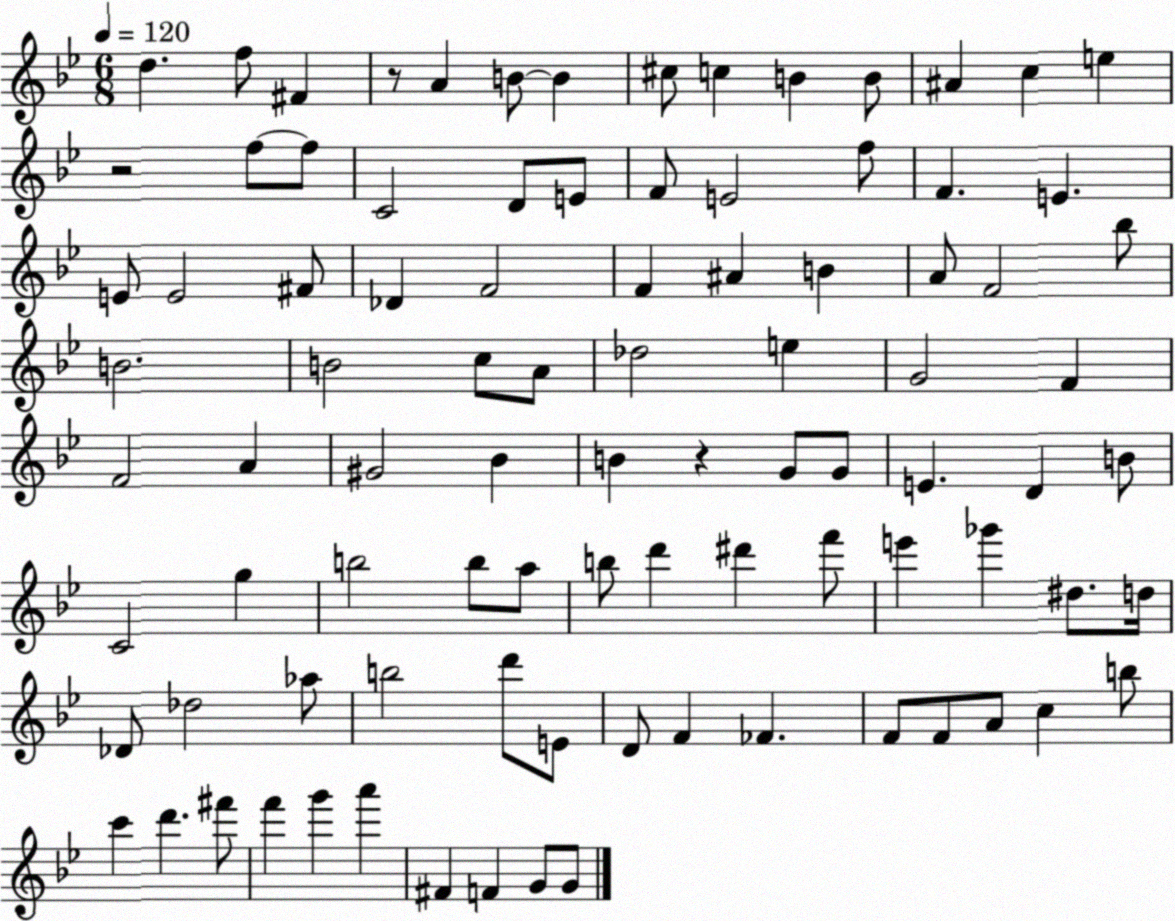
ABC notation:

X:1
T:
M:6/8
L:1/8
Q:1/4=120
K:Bb
d3 f ^F2 | z A2 =B- =B2 | ^c =c2 =B2 =B | ^A2 c2 =e2 |
z4 f- f | C4 D =E | F =E4 f | F3 =E3 |
=E =E4 ^F | _D2 F4 | F2 ^A2 =B2 | A F4 b |
=B6 | =B4 c A | _d4 =e2 | G4 F2 |
F4 A2 | ^G4 B2 | =B2 z2 G G | =E3 D2 =B |
C4 g2 | =b4 =b a | =b d'2 ^d'2 f' | =e'2 _g'2 ^d3/2 =d/2 |
_D _d4 _a | =b4 d' =E | D F2 _F3 | F F A c2 =b |
c'2 d'3 ^f' | f'2 g'2 a'2 | ^F2 =F2 G G |]